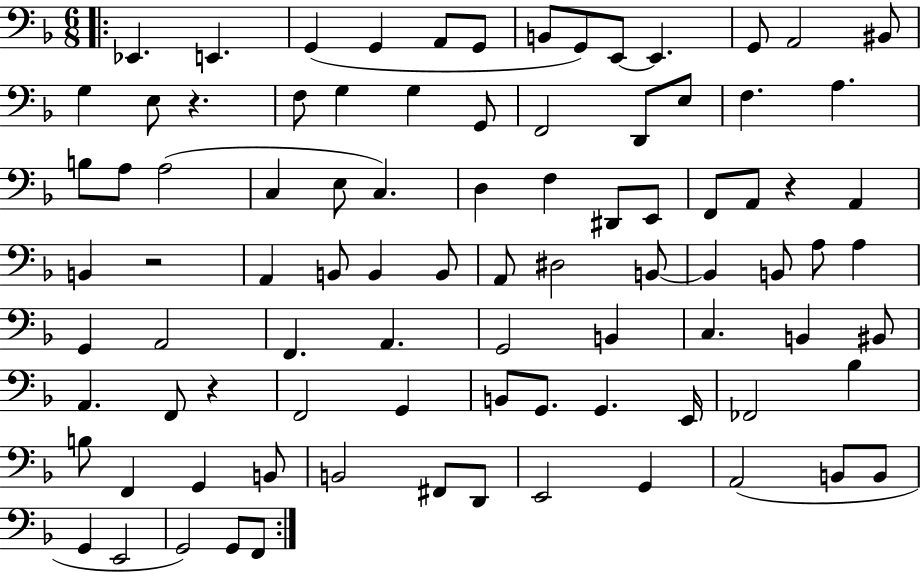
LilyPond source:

{
  \clef bass
  \numericTimeSignature
  \time 6/8
  \key f \major
  \repeat volta 2 { \bar ".|:" ees,4. e,4. | g,4( g,4 a,8 g,8 | b,8 g,8) e,8~ e,4. | g,8 a,2 bis,8 | \break g4 e8 r4. | f8 g4 g4 g,8 | f,2 d,8 e8 | f4. a4. | \break b8 a8 a2( | c4 e8 c4.) | d4 f4 dis,8 e,8 | f,8 a,8 r4 a,4 | \break b,4 r2 | a,4 b,8 b,4 b,8 | a,8 dis2 b,8~ | b,4 b,8 a8 a4 | \break g,4 a,2 | f,4. a,4. | g,2 b,4 | c4. b,4 bis,8 | \break a,4. f,8 r4 | f,2 g,4 | b,8 g,8. g,4. e,16 | fes,2 bes4 | \break b8 f,4 g,4 b,8 | b,2 fis,8 d,8 | e,2 g,4 | a,2( b,8 b,8 | \break g,4 e,2 | g,2) g,8 f,8 | }
}